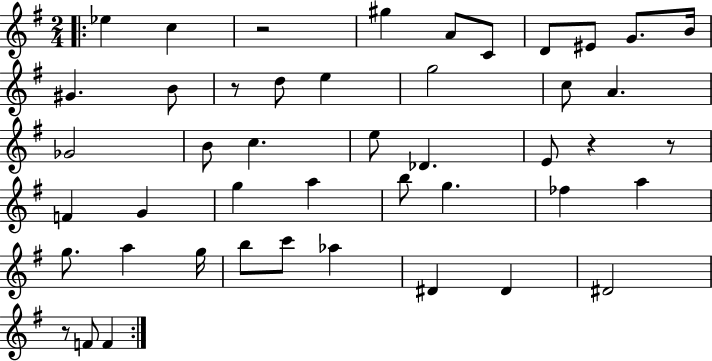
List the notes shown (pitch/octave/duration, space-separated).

Eb5/q C5/q R/h G#5/q A4/e C4/e D4/e E#4/e G4/e. B4/s G#4/q. B4/e R/e D5/e E5/q G5/h C5/e A4/q. Gb4/h B4/e C5/q. E5/e Db4/q. E4/e R/q R/e F4/q G4/q G5/q A5/q B5/e G5/q. Fb5/q A5/q G5/e. A5/q G5/s B5/e C6/e Ab5/q D#4/q D#4/q D#4/h R/e F4/e F4/q